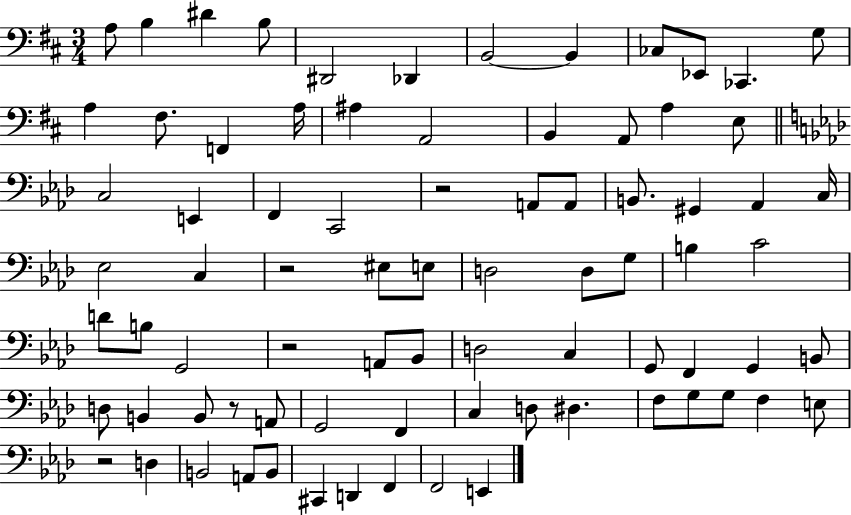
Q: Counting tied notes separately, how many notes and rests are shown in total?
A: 80